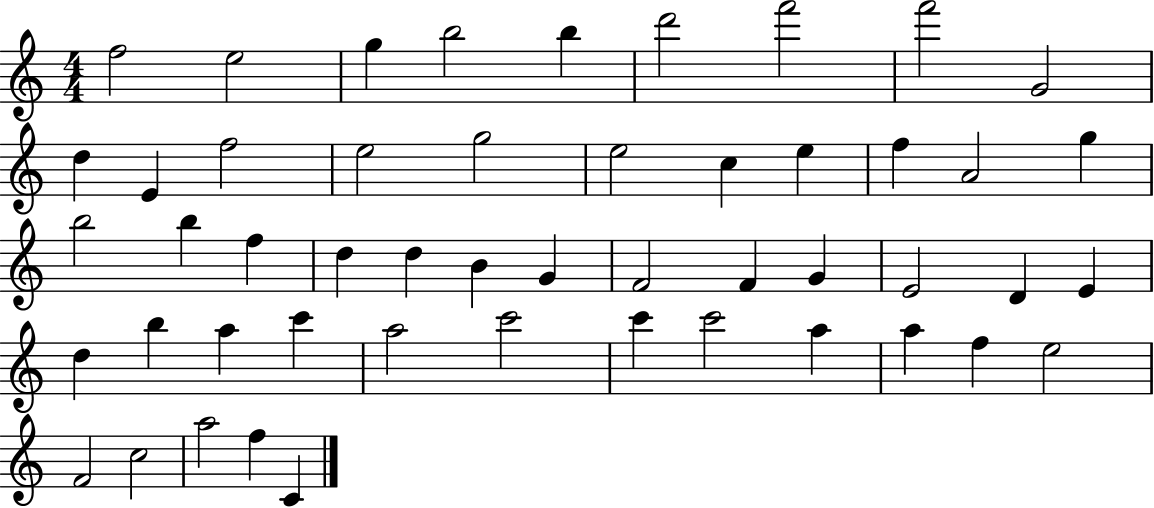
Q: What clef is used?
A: treble